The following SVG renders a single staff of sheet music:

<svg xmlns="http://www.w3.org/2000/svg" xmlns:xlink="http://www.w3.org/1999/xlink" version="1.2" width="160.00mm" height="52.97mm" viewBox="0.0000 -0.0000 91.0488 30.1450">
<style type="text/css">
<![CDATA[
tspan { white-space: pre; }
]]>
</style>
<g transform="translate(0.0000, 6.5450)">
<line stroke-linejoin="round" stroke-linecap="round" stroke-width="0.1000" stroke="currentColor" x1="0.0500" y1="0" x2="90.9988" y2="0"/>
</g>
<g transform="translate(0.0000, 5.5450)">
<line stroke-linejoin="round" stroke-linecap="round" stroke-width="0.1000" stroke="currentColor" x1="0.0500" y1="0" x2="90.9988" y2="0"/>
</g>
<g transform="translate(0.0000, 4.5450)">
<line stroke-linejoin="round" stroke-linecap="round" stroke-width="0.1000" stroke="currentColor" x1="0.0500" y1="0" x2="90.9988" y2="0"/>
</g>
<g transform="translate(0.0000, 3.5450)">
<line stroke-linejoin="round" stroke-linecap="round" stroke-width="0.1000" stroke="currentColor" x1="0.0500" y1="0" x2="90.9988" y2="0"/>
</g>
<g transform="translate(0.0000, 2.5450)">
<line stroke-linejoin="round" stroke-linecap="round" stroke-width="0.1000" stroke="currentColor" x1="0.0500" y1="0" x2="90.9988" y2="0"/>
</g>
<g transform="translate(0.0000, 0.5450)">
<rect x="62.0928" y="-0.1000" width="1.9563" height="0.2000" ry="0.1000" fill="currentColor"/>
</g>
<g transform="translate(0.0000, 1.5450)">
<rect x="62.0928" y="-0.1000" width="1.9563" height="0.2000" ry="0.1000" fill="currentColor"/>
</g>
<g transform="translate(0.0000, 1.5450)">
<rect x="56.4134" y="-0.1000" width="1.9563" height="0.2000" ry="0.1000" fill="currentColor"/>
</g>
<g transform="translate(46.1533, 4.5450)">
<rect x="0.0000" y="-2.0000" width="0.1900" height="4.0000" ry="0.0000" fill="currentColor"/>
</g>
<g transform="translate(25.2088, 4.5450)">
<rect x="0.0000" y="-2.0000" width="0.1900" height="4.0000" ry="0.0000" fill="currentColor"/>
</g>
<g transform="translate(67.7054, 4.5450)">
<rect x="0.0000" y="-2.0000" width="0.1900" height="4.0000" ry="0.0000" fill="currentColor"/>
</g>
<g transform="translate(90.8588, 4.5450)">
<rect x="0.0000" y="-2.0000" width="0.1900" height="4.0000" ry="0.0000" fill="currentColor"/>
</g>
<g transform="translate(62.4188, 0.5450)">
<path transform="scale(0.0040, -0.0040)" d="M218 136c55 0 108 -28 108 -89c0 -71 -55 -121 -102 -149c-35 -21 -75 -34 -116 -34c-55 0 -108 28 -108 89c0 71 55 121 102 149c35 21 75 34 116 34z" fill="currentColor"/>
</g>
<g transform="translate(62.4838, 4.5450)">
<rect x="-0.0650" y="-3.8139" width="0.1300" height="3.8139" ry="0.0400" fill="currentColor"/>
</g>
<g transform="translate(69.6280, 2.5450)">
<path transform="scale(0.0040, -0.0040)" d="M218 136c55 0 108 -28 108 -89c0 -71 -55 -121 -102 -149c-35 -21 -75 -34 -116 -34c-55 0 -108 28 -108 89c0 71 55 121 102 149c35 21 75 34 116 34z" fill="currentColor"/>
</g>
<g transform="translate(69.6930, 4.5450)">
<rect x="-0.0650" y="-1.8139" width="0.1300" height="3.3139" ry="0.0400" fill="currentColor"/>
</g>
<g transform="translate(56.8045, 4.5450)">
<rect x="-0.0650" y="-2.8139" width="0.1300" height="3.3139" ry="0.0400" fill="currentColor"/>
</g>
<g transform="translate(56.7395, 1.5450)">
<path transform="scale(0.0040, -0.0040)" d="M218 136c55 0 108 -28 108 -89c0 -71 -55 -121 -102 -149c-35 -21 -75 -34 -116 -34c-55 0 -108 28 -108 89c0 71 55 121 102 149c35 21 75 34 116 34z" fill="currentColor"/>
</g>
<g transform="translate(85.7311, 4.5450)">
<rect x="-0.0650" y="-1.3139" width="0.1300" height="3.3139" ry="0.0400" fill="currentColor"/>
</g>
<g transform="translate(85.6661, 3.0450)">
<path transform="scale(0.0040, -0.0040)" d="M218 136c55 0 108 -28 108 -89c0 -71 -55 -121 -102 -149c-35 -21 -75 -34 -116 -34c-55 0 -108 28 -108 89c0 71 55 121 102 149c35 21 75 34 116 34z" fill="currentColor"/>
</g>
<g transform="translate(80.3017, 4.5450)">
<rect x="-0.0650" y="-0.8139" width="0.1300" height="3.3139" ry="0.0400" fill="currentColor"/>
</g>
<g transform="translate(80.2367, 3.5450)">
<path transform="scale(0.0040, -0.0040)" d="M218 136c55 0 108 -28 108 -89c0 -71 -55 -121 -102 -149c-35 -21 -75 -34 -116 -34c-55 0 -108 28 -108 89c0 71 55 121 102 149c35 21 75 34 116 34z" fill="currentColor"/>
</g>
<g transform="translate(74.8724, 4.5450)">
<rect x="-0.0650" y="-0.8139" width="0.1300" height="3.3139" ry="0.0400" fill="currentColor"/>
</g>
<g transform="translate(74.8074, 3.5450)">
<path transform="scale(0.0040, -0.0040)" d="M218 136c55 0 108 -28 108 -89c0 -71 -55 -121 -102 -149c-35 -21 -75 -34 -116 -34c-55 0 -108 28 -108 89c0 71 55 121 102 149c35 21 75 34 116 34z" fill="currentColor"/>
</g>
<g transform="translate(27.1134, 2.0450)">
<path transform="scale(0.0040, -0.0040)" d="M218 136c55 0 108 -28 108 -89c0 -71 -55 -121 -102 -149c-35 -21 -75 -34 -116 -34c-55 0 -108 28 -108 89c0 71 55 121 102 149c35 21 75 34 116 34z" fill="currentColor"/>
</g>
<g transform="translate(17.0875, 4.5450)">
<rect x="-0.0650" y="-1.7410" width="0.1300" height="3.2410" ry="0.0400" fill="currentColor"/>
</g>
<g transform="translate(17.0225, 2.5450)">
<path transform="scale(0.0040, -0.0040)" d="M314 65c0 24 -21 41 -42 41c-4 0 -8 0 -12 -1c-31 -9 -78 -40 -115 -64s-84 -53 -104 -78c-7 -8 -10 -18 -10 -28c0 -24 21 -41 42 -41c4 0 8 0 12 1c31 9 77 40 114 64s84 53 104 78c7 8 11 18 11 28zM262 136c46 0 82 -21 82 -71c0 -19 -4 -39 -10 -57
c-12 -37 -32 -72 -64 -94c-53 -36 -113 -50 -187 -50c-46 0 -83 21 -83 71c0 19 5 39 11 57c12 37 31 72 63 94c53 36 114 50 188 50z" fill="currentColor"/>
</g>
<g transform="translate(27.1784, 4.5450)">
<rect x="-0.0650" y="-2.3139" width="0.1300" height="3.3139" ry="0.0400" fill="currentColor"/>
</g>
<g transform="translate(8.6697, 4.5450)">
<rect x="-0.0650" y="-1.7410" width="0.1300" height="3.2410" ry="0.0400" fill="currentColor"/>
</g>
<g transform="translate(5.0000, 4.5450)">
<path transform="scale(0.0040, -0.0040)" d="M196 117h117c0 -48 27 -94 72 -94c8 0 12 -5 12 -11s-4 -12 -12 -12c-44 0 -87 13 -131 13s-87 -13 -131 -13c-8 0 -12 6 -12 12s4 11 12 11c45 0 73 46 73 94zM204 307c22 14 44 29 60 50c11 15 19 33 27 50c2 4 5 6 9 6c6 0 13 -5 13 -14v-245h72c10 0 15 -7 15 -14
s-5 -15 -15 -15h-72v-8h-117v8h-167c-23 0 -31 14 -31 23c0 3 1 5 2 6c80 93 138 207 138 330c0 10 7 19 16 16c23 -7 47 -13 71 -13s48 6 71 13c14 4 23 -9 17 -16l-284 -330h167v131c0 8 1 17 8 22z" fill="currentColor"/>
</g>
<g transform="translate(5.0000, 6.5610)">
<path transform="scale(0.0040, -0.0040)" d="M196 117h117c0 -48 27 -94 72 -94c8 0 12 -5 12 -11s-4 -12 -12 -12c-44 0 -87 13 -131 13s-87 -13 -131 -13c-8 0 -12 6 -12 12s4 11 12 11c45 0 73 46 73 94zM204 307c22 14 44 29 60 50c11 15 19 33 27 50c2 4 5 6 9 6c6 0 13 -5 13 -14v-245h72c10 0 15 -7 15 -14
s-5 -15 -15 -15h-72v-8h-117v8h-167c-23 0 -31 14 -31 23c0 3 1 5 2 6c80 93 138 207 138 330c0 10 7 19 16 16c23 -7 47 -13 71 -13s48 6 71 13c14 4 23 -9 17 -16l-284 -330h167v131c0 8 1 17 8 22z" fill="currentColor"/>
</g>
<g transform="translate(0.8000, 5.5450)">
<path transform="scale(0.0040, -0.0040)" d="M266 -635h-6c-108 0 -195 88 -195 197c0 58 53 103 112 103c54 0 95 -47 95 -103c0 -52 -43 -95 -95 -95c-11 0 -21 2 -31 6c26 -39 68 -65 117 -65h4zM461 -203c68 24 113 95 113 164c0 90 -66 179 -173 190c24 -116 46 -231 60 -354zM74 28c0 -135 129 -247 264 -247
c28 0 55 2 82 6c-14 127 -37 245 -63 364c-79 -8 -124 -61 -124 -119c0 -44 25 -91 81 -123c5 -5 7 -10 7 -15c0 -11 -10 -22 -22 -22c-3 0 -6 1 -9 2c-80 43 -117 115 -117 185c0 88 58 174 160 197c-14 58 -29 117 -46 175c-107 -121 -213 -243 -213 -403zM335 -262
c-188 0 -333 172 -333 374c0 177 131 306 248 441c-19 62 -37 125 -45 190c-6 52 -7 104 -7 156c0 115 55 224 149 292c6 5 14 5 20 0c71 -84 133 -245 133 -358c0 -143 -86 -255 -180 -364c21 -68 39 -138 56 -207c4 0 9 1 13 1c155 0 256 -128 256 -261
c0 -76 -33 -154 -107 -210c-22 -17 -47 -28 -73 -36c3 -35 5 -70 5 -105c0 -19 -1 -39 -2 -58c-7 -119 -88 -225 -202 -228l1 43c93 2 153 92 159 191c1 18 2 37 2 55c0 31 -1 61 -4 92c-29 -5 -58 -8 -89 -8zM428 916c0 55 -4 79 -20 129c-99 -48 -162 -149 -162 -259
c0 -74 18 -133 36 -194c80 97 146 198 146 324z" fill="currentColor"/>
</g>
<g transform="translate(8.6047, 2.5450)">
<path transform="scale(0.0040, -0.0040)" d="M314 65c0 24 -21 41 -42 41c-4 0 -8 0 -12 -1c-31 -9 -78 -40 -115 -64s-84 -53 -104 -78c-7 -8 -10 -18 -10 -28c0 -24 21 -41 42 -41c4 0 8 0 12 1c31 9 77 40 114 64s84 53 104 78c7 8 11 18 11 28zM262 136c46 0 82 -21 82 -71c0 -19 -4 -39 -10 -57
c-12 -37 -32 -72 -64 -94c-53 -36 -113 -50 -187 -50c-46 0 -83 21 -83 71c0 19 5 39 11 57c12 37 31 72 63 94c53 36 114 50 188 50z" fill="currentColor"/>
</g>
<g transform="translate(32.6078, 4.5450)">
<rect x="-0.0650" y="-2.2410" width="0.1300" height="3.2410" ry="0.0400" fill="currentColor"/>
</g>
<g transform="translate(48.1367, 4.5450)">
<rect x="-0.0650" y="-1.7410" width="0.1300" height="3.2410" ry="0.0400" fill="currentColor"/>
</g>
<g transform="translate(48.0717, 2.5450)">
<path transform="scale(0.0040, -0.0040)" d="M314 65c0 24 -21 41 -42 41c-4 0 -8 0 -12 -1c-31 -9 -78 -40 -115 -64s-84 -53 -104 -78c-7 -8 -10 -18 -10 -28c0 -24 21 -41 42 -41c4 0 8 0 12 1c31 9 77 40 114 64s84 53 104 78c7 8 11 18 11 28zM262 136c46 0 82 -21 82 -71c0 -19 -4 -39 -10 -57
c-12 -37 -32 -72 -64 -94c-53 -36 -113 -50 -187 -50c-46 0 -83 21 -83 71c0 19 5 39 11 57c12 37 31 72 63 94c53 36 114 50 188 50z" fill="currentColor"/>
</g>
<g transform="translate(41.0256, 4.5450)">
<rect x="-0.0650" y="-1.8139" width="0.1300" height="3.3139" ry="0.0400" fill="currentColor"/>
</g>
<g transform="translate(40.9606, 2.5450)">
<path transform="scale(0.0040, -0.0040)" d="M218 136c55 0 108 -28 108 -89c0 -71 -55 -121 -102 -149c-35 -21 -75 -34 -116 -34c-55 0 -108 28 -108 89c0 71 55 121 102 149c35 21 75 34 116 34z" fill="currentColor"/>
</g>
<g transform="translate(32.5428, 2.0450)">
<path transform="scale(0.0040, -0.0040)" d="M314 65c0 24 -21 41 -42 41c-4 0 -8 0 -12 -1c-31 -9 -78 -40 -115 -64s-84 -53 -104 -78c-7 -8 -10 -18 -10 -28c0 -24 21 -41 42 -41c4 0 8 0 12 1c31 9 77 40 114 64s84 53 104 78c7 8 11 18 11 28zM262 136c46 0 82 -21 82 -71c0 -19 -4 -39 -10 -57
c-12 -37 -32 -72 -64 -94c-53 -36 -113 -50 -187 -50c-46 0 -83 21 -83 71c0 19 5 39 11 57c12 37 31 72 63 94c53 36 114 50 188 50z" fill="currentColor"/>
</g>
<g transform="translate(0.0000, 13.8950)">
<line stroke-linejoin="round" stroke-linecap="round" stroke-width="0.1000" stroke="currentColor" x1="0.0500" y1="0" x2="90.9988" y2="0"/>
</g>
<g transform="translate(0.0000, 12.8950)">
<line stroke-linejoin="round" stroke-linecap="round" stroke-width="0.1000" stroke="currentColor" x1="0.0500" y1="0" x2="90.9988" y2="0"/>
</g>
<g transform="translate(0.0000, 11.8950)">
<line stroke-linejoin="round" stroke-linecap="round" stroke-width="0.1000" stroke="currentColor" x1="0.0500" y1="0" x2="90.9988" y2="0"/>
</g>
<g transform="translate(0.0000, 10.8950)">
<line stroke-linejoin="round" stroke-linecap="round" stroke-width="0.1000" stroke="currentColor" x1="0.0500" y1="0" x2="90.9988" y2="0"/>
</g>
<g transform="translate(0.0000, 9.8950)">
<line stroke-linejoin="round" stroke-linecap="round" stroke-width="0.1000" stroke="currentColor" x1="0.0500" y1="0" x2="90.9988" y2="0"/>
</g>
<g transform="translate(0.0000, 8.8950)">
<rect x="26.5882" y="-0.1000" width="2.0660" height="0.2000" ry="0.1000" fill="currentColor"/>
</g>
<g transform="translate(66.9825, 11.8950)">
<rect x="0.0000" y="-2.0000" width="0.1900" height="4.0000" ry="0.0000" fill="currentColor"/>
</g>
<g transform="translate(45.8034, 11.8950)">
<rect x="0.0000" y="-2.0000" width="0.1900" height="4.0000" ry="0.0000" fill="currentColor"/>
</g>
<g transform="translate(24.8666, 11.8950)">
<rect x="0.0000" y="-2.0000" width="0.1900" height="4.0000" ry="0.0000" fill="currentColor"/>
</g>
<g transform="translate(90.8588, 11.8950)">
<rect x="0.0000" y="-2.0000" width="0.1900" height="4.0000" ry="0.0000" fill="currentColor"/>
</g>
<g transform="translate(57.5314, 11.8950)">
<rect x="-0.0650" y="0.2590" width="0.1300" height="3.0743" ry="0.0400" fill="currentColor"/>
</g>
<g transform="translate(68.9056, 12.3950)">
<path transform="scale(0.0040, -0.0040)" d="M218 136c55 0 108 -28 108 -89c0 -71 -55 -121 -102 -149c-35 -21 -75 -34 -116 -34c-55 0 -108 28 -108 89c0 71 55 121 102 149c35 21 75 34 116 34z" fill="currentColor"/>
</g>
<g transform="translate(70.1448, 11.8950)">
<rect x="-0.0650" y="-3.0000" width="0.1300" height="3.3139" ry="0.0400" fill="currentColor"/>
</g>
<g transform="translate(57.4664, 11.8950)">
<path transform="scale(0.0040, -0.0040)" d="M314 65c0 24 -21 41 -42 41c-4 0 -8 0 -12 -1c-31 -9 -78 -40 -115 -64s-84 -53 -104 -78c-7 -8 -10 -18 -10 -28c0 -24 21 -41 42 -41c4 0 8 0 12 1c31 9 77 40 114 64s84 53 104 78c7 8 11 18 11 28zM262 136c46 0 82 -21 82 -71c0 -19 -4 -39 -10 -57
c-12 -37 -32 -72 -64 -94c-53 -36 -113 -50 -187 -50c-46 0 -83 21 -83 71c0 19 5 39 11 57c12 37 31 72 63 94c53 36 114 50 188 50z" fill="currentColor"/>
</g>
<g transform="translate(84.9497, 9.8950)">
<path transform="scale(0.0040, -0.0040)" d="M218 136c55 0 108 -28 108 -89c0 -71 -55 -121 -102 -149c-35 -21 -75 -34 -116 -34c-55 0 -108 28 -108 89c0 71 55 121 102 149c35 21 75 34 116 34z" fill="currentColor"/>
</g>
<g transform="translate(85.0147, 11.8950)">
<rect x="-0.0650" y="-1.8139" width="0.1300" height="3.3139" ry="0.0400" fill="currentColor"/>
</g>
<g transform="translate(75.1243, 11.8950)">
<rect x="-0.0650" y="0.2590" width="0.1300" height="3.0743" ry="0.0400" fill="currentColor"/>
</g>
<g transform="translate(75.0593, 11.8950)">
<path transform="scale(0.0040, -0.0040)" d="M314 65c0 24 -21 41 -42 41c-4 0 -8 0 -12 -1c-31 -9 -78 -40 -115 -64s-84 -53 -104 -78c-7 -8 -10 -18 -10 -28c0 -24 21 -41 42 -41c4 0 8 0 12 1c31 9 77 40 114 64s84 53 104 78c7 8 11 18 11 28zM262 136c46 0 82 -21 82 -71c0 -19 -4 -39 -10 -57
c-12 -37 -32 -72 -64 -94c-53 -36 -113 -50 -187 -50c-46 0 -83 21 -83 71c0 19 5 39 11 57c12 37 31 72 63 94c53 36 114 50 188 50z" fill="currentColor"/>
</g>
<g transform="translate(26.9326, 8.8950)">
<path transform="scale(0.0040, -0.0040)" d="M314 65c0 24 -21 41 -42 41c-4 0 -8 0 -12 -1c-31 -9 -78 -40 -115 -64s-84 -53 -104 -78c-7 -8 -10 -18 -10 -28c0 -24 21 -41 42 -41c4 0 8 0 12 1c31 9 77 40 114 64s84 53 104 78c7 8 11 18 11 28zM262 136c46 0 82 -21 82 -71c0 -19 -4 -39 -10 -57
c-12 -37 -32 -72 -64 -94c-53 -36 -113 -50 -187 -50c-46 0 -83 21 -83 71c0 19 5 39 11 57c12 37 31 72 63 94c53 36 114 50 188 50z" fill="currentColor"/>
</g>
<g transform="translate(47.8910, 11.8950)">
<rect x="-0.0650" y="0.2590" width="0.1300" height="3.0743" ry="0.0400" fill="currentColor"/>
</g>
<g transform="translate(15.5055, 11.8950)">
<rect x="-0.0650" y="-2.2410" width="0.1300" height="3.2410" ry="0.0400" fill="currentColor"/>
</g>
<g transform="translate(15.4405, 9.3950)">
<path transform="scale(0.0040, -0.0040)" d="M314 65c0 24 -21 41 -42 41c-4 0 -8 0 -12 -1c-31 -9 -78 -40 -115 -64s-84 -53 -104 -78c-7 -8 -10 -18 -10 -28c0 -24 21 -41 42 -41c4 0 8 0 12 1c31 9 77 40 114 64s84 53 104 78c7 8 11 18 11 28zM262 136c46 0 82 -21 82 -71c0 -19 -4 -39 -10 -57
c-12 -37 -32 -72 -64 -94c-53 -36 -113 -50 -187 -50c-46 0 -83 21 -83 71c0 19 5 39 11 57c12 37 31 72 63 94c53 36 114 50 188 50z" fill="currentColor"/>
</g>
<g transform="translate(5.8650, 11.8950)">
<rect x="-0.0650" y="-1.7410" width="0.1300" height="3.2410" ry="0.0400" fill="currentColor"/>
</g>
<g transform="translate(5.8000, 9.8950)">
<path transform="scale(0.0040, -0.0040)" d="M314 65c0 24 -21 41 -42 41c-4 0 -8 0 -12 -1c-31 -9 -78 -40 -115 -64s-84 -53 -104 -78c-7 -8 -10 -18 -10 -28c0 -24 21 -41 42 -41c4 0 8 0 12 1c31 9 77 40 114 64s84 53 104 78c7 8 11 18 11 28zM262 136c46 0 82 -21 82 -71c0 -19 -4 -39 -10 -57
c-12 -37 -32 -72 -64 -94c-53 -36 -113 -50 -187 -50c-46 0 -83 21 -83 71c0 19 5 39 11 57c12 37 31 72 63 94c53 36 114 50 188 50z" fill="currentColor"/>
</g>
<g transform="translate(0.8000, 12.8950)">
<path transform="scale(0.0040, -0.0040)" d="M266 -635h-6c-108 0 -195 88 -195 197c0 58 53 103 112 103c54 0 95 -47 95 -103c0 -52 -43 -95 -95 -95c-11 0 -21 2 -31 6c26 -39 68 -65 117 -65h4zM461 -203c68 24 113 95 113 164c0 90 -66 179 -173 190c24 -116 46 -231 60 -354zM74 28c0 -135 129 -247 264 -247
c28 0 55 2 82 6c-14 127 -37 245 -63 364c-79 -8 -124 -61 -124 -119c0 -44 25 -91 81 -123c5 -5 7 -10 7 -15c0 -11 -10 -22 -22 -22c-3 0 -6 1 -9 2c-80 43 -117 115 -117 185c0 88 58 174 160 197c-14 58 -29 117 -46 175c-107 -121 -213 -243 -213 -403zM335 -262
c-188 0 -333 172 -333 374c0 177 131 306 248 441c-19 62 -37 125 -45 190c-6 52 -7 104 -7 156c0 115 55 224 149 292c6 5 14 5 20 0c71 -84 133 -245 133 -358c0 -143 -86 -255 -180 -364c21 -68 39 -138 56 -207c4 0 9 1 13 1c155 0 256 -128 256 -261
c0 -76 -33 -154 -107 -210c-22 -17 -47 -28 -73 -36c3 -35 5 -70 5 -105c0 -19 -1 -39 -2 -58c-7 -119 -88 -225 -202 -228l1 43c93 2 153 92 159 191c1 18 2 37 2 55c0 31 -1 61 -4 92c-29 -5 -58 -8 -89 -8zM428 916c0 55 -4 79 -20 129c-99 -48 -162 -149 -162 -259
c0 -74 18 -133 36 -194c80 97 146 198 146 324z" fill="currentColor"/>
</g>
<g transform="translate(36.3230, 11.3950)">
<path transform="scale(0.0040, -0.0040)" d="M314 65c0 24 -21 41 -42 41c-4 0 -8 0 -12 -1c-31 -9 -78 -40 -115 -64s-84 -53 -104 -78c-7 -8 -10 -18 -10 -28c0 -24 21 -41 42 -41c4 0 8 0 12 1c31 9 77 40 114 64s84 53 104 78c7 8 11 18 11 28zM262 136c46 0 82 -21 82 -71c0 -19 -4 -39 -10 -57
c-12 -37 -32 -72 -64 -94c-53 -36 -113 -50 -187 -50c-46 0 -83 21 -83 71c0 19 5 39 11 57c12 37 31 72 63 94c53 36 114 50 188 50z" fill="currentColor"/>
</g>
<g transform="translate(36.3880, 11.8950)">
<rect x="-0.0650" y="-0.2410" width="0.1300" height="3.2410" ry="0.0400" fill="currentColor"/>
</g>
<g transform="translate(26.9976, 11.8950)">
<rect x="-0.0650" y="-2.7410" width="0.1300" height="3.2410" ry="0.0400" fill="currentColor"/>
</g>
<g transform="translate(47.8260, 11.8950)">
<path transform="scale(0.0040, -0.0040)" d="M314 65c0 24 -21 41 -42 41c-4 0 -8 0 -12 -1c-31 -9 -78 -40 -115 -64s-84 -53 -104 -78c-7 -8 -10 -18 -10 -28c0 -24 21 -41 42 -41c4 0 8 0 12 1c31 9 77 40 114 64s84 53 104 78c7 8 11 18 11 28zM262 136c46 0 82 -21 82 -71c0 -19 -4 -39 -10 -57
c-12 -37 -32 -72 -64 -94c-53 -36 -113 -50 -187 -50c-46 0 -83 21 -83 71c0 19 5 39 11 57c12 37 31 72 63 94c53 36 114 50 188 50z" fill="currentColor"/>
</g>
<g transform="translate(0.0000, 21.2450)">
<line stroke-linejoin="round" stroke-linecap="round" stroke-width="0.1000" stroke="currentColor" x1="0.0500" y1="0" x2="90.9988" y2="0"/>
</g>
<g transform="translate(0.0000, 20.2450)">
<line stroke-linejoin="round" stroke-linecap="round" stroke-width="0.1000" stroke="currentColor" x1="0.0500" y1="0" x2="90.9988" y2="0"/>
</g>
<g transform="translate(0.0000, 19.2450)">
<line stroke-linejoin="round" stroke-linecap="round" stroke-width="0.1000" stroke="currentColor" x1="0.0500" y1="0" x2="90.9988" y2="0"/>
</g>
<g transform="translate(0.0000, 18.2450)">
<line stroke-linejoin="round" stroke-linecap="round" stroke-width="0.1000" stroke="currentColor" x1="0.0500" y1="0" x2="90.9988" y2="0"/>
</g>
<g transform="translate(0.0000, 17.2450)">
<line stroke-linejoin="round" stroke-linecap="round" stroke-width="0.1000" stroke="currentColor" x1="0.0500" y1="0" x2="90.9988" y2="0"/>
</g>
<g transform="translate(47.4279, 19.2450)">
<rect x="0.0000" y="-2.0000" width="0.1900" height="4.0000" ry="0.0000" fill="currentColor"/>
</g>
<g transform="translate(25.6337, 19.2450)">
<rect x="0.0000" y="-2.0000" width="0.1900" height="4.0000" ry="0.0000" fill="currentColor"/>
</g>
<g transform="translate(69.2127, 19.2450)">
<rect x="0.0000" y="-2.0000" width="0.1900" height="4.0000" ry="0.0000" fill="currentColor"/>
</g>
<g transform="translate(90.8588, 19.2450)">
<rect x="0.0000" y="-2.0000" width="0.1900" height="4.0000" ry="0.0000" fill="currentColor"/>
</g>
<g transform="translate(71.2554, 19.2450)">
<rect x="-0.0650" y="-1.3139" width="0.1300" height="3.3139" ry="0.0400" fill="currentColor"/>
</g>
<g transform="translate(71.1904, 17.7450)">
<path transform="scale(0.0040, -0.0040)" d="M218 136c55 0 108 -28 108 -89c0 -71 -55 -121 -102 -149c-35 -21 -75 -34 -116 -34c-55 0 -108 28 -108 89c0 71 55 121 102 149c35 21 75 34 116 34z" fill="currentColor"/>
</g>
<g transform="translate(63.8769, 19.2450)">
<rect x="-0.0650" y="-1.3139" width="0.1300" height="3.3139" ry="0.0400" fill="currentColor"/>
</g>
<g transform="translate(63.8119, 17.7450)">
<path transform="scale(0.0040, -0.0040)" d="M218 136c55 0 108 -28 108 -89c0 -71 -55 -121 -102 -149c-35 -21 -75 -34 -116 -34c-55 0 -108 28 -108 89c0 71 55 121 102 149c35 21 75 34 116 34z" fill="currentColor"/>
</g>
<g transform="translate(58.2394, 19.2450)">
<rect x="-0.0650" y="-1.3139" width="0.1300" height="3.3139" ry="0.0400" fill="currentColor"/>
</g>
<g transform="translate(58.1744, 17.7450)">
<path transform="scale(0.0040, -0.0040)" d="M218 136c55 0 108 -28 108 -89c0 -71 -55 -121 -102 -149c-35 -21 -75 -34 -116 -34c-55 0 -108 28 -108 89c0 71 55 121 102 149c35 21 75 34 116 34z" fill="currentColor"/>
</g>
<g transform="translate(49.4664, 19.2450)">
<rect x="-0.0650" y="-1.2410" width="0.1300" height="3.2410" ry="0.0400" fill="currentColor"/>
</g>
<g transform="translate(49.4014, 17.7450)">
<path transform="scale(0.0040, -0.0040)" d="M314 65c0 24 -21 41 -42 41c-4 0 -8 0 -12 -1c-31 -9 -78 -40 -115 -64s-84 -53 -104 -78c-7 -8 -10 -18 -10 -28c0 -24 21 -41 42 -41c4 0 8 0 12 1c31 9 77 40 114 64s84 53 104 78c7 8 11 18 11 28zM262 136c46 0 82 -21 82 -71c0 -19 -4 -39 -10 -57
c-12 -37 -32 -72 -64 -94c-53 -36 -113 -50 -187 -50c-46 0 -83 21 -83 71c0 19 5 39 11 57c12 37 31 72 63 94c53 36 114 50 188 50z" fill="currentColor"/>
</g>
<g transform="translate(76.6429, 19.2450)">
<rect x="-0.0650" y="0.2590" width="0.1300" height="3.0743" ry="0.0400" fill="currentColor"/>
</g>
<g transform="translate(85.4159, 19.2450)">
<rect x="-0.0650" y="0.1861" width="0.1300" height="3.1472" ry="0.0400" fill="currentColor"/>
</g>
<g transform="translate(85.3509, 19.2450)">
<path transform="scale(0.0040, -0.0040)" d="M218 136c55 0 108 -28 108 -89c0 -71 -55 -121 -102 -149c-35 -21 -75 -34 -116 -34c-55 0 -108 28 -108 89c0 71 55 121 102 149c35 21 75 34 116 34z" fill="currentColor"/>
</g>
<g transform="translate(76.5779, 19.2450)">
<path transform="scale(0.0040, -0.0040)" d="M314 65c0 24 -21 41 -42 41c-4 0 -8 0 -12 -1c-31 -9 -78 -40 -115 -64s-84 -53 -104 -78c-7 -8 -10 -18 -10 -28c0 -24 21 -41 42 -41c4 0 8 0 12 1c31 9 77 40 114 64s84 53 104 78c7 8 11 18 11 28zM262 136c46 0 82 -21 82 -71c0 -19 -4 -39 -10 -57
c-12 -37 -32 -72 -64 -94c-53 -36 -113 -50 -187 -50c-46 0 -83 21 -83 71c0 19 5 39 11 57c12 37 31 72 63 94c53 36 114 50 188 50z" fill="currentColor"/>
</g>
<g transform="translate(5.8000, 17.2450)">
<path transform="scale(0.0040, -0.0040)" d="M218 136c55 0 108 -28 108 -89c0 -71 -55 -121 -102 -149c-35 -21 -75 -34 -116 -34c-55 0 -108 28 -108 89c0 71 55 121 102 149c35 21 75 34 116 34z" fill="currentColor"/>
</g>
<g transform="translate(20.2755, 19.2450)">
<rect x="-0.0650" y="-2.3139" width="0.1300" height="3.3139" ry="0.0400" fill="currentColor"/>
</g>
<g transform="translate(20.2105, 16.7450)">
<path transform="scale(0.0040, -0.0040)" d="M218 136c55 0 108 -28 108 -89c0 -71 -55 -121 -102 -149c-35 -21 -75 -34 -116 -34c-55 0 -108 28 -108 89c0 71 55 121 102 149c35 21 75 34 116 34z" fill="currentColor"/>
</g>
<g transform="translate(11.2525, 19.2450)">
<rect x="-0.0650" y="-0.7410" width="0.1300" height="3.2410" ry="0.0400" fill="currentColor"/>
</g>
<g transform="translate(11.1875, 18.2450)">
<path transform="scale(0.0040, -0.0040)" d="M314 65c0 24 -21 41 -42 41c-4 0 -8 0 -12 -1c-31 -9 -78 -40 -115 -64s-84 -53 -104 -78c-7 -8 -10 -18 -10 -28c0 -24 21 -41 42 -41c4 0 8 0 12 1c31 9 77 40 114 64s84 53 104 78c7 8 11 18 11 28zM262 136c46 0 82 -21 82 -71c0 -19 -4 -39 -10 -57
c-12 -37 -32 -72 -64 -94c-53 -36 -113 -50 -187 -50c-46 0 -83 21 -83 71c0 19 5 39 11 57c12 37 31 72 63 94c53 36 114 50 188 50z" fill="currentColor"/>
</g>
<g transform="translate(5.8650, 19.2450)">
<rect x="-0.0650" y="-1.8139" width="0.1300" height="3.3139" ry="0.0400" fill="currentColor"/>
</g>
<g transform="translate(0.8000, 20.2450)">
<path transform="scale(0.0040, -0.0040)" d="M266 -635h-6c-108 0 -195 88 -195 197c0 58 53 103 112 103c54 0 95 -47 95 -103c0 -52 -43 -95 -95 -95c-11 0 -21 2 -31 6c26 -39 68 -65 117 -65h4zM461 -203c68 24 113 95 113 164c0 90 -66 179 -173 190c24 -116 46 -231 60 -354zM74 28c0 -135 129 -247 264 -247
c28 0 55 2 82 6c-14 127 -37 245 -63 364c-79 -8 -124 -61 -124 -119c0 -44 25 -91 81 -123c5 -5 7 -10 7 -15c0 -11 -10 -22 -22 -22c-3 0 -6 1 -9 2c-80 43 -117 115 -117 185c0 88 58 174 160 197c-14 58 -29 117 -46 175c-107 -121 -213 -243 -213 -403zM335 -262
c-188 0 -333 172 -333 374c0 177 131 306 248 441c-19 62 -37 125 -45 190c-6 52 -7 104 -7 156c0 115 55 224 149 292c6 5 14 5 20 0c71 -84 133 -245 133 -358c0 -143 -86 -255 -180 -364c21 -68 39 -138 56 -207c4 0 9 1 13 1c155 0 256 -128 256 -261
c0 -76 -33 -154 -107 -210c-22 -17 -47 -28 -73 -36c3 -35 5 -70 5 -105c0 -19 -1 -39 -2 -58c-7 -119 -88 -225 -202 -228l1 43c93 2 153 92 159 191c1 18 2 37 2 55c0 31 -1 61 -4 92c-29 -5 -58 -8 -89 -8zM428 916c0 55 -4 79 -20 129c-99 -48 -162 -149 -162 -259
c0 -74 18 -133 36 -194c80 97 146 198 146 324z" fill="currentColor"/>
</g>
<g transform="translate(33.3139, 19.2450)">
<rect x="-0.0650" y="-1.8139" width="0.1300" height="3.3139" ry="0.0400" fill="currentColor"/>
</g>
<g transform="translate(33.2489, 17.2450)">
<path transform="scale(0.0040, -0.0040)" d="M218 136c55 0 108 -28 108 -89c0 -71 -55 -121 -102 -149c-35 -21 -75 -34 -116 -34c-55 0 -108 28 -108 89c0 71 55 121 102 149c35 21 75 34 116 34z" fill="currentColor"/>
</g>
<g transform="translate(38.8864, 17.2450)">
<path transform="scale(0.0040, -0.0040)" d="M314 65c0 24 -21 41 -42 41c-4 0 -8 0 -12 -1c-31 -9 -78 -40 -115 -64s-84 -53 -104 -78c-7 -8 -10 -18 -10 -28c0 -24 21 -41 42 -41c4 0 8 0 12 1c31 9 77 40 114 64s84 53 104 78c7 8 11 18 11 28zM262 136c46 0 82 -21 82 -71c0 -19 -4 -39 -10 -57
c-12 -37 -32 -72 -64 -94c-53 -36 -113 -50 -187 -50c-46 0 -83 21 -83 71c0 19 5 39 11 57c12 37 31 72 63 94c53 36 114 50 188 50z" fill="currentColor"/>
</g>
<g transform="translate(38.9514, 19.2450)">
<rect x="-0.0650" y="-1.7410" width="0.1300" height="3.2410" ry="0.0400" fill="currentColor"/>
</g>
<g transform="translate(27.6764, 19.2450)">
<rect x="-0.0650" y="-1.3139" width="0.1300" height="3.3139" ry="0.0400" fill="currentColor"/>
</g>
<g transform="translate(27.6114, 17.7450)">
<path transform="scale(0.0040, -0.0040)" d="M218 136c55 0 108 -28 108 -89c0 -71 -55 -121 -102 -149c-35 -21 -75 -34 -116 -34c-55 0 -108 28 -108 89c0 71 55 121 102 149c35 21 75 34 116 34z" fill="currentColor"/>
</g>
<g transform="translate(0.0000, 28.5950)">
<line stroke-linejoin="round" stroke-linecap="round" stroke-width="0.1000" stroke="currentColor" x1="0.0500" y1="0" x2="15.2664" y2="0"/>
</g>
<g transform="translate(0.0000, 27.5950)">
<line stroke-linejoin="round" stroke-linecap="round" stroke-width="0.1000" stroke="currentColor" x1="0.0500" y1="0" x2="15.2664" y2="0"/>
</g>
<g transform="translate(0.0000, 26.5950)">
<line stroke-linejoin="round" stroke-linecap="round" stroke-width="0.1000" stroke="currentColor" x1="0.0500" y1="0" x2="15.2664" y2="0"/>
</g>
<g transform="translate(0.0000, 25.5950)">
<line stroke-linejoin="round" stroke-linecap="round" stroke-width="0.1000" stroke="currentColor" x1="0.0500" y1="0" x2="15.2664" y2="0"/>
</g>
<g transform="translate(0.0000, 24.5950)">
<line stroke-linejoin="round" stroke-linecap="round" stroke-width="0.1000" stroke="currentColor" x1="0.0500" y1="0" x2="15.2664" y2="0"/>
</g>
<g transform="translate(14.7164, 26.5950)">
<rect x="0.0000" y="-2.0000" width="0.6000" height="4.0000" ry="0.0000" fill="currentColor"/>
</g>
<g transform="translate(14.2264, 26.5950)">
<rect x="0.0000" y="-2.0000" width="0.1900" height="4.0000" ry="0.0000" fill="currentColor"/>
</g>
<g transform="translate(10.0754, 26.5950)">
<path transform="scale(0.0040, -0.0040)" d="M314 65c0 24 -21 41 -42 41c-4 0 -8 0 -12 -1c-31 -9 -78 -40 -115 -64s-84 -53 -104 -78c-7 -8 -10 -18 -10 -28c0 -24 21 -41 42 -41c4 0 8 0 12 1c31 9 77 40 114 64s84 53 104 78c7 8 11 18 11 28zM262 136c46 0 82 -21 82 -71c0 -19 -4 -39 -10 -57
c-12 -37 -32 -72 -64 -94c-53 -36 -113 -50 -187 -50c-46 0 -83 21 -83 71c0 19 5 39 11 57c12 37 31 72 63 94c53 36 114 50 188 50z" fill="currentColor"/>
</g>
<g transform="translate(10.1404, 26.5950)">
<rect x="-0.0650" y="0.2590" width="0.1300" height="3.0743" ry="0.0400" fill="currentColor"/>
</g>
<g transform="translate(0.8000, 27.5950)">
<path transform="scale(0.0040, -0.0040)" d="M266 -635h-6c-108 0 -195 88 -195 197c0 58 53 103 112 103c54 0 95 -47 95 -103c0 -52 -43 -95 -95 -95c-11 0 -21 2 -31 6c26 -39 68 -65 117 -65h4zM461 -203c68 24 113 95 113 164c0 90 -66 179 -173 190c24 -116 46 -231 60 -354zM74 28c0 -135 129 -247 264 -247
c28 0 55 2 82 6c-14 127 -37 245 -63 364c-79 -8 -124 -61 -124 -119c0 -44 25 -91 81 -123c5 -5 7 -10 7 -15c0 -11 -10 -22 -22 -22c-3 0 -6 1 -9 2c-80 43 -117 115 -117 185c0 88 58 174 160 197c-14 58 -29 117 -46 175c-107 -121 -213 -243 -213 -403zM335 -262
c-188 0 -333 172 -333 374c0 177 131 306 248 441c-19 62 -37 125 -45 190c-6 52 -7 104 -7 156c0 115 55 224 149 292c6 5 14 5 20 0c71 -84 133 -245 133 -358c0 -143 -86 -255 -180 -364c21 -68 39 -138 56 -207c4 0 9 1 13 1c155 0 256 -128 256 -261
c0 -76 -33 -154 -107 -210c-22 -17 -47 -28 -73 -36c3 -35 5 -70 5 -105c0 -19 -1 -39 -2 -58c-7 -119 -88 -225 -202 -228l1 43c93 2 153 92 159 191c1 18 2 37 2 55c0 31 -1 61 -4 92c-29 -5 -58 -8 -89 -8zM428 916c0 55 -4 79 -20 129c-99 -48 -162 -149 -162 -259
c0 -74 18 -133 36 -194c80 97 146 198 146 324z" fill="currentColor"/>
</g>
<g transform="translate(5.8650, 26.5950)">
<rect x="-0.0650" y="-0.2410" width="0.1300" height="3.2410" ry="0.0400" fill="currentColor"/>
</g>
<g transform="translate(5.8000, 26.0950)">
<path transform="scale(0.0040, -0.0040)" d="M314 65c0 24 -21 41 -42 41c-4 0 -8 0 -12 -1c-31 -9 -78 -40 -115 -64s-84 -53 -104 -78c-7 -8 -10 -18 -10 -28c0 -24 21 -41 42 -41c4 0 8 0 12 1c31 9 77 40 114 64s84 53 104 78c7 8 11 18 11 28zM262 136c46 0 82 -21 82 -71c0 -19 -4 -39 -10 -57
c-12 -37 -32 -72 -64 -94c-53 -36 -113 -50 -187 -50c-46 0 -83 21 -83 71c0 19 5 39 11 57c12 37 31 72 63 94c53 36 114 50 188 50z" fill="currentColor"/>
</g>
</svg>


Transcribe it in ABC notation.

X:1
T:
M:4/4
L:1/8
K:C
f4 f4 | g2 g4 f2 | f4 a2 c'2 | f2 d2 d2 e2 |
f4 g4 | a4 c4 | B4 B4 | A2 B4 f2 |
f2 d4 g2 | e2 f2 f4 | e4 e2 e2 | e2 B4 B2 |
c4 B4 |]